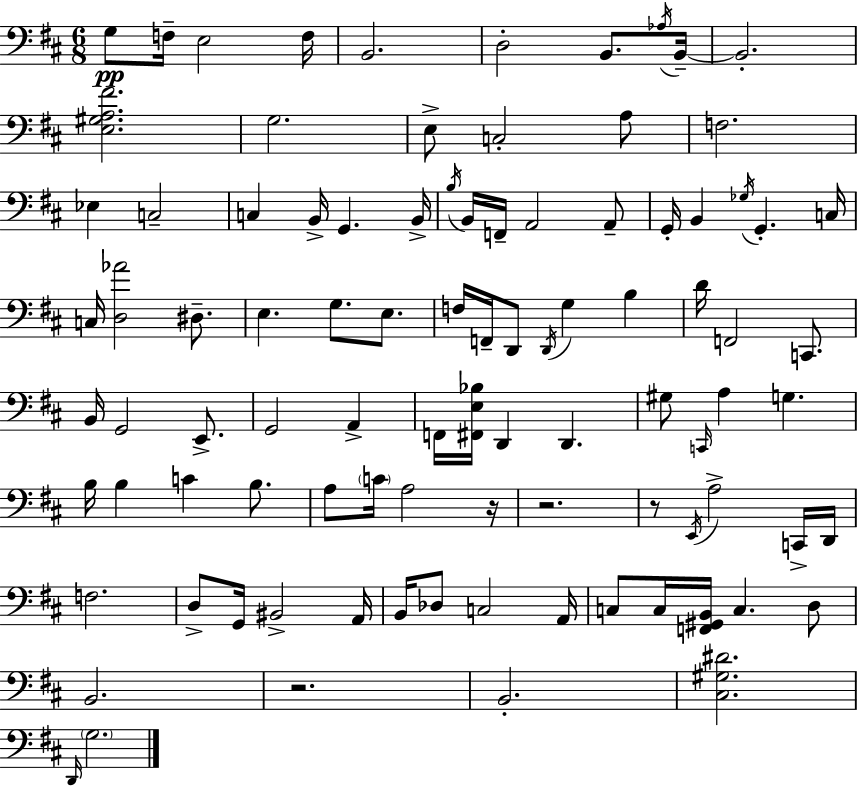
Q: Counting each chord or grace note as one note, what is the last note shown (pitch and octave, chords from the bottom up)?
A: G3